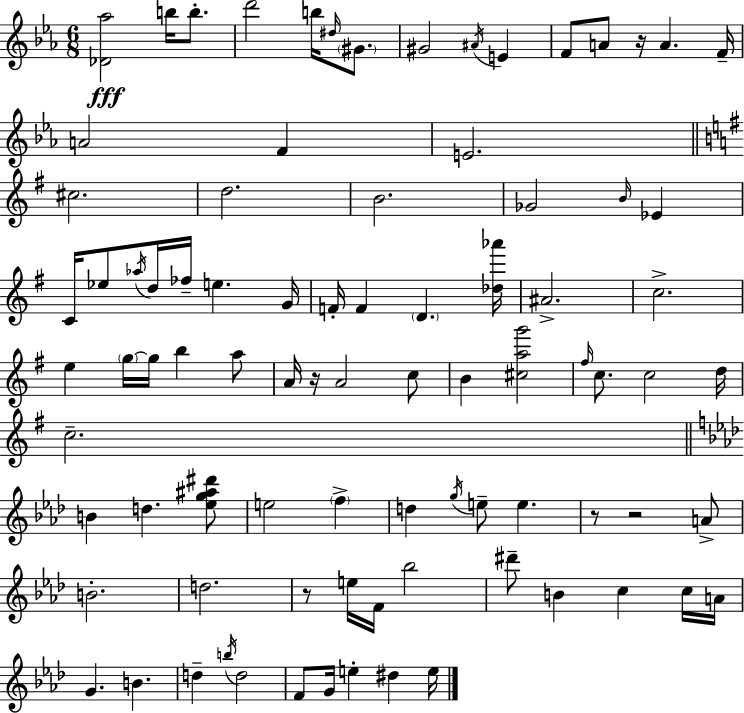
{
  \clef treble
  \numericTimeSignature
  \time 6/8
  \key ees \major
  <des' aes''>2\fff b''16 b''8.-. | d'''2 b''16 \grace { dis''16 } \parenthesize gis'8. | gis'2 \acciaccatura { ais'16 } e'4 | f'8 a'8 r16 a'4. f'16-- | \break a'2 f'4 | e'2. | \bar "||" \break \key e \minor cis''2. | d''2. | b'2. | ges'2 \grace { b'16 } ees'4 | \break c'16 ees''8 \acciaccatura { aes''16 } d''16 fes''16-- e''4. g'16 | f'16-. f'4 \parenthesize d'4. <des'' aes'''>16 | ais'2.-> | c''2.-> | \break e''4 \parenthesize g''16~ g''16 b''4 a''8 | a'16 r16 a'2 c''8 | b'4 <cis'' a'' g'''>2 | \grace { fis''16 } c''8. c''2 d''16 | \break c''2.-- | \bar "||" \break \key aes \major b'4 d''4. <ees'' g'' ais'' dis'''>8 | e''2 \parenthesize f''4-> | d''4 \acciaccatura { g''16 } e''8-- e''4. | r8 r2 a'8-> | \break b'2.-. | d''2. | r8 e''16 f'16 bes''2 | dis'''8-- b'4 c''4 c''16 a'16 | \break g'4. b'4. | d''4-- \acciaccatura { b''16 } d''2 | f'8 g'16 e''4-. dis''4 e''16 | \bar "|."
}